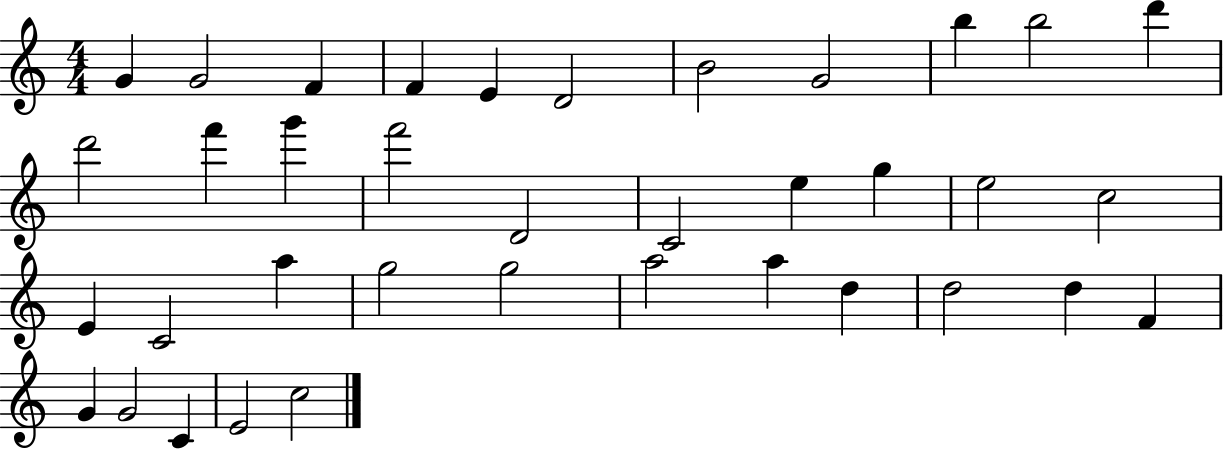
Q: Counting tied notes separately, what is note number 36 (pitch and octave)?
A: E4